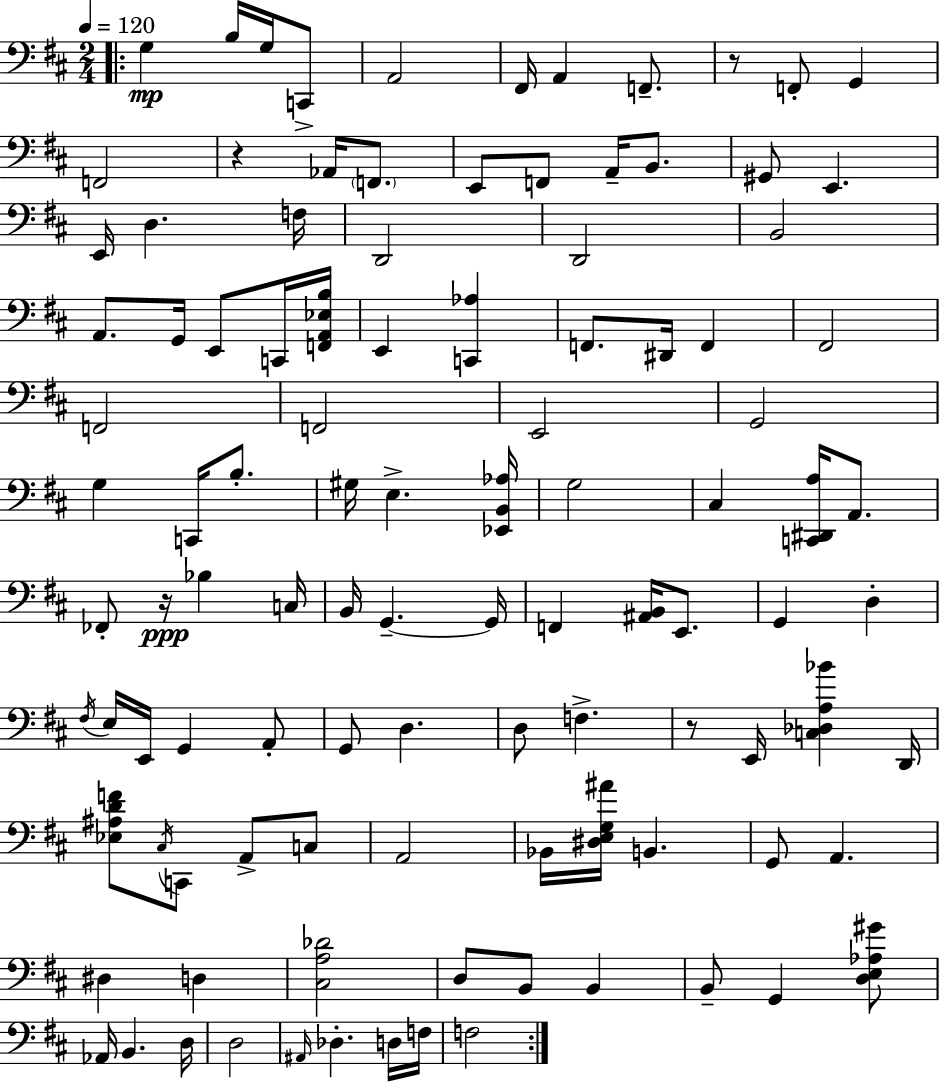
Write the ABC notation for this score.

X:1
T:
M:2/4
L:1/8
Q:1/4=120
K:D clef=bass
|: !mp!G,2 B,/2 G,/2 !accent!=C,, | A,,4 | F,,/2 A,,2 !tenuto!=F,,3/2 | z .=F,, G,,2 |
=F,,4 | z2 _A,,/2 =F,,3/2 | E,, =F,, !tenuto!A,,/2 B,,3/2 | ^G,, E,,3 |
E,,/2 D,3 =F,/2 | D,,4 | D,,4 | B,,4 |
A,,3/2 G,,/2 E,, =C,,/2 [=F,,A,,_E,B,]/2 | E,,2 [=C,,_A,]2 | =F,,3/2 ^D,,/2 =F,,2 | F,,4 |
=F,,4 | =F,,4 | E,,4 | G,,4 |
G,2 =C,,/2 .B,3/2 | ^G,/2 !accent!E,3 [_E,,B,,_A,]/2 | G,4 | C,2 [=C,,^D,,A,]/2 A,,3/2 |
._F,, !ppp!z/2 _B,2 =C,/2 | B,,/2 !tenuto!G,,3- G,,/2 | =F,,2 [^A,,B,,]/2 E,,3/2 | G,,2 .D,2 |
{/F,/2} E,/2 E,,/2 G,,2 .A,, | G,, D,3 | D, !accent!=F,3 | z E,,/2 [=C,_D,A,_B]2 =D,,/2 |
[_E,^A,D=F] {/C,/2} =C,, !accent!=A,, =C, | A,,4 | _B,,/2 [^D,E,G,^A]/2 =B,,3 | G,, A,,3 |
^D,2 =D,2 | [C,A,_D]4 | D, B,, B,,2 | !tenuto!B,, G,,2 [D,E,_A,^G] |
_A,,/2 B,,3 D,/2 | D,4 | {^A,,/2} ._D,3 =D,/2 =F,/2 | =F,4 :|